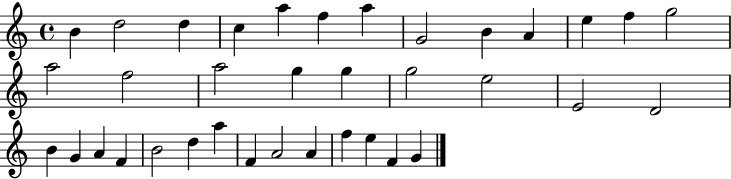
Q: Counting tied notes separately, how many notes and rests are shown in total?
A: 36